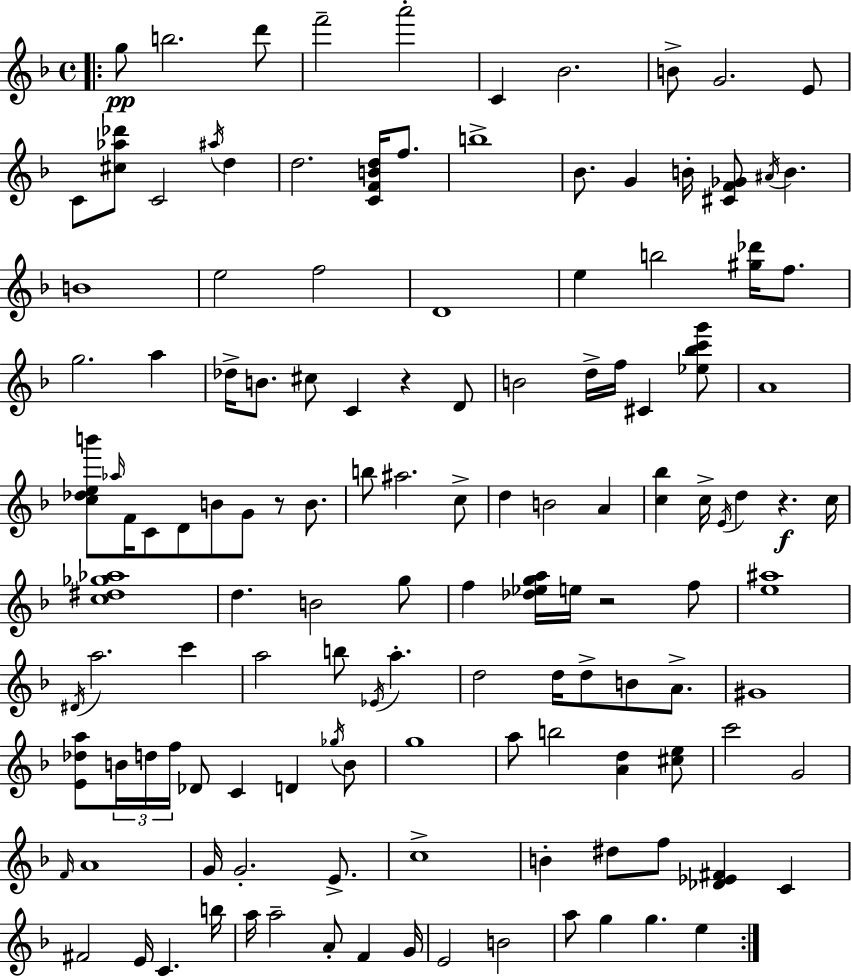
G5/e B5/h. D6/e F6/h A6/h C4/q Bb4/h. B4/e G4/h. E4/e C4/e [C#5,Ab5,Db6]/e C4/h {A#5/s} D5/q D5/h. [C4,F4,B4,D5]/s F5/e. B5/w Bb4/e. G4/q B4/s [C#4,F4,Gb4]/e {A#4/s} B4/q. B4/w E5/h F5/h D4/w E5/q B5/h [G#5,Db6]/s F5/e. G5/h. A5/q Db5/s B4/e. C#5/e C4/q R/q D4/e B4/h D5/s F5/s C#4/q [Eb5,Bb5,C6,G6]/e A4/w [C5,Db5,E5,B6]/e {Ab5/s} F4/s C4/e D4/e B4/e G4/e R/e B4/e. B5/e A#5/h. C5/e D5/q B4/h A4/q [C5,Bb5]/q C5/s {E4/s} D5/q R/q. C5/s [C5,D#5,Gb5,Ab5]/w D5/q. B4/h G5/e F5/q [Db5,Eb5,G5,A5]/s E5/s R/h F5/e [E5,A#5]/w {D#4/s} A5/h. C6/q A5/h B5/e {Eb4/s} A5/q. D5/h D5/s D5/e B4/e A4/e. G#4/w [E4,Db5,A5]/e 3(B4/s D5/s F5/s) Db4/e C4/q D4/q {Gb5/s} B4/e G5/w A5/e B5/h [A4,D5]/q [C#5,E5]/e C6/h G4/h {F4/s} A4/w G4/s G4/h. E4/e. C5/w B4/q D#5/e F5/e [Db4,Eb4,F#4]/q C4/q F#4/h E4/s C4/q. B5/s A5/s A5/h A4/e F4/q G4/s E4/h B4/h A5/e G5/q G5/q. E5/q